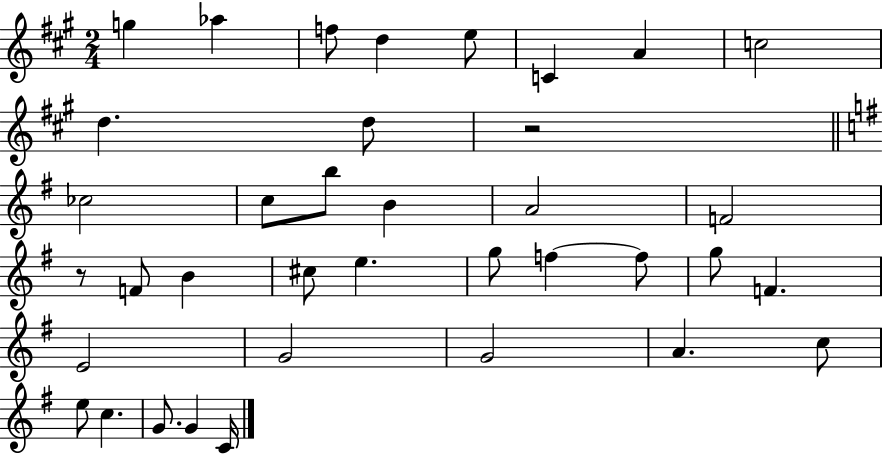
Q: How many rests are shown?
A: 2